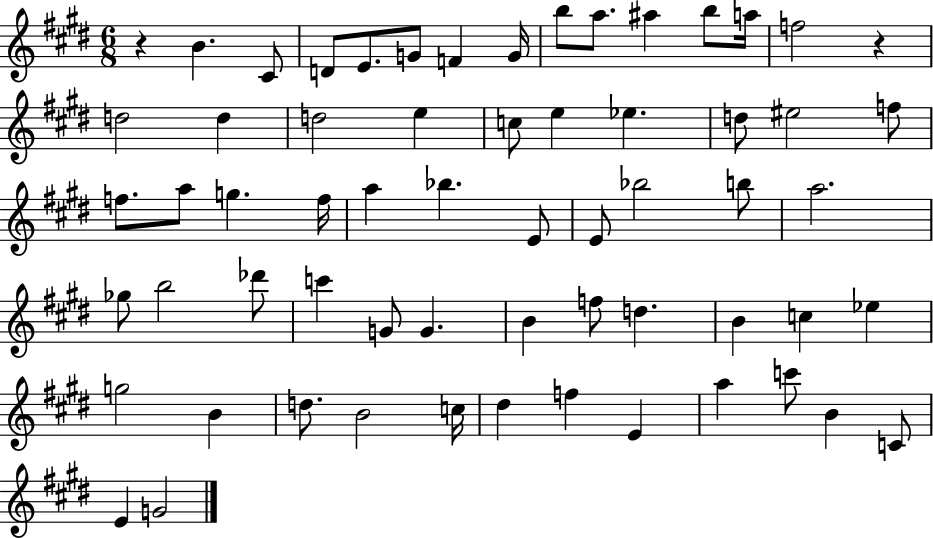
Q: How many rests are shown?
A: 2